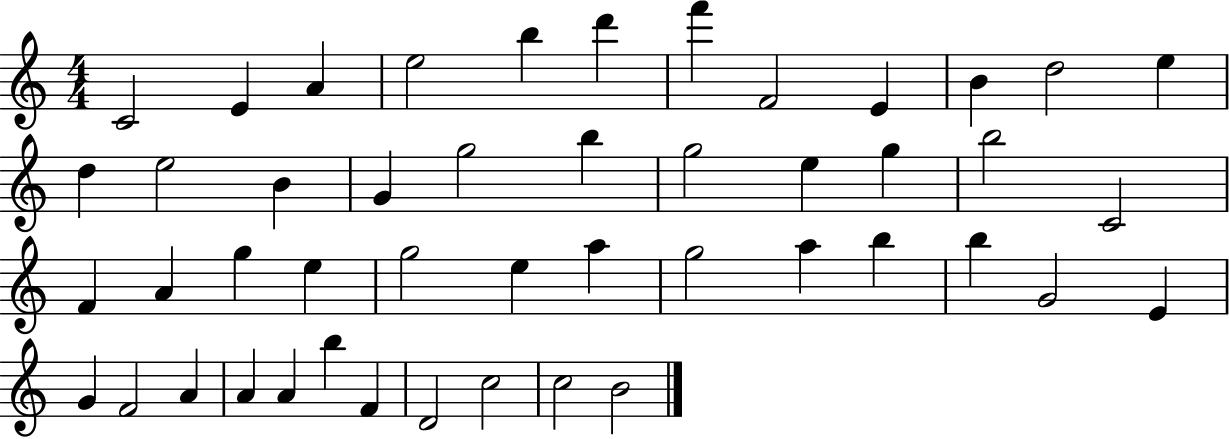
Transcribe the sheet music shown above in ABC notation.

X:1
T:
M:4/4
L:1/8
K:C
C4 E2 A2 | e4 b2 d'2 | f'2 F4 E2 | B2 d4 e2 |
d2 e4 B2 | G2 g4 b2 | g4 e2 g2 | b4 C4 |
F2 A2 g2 e2 | g4 e2 a2 | g4 a2 b2 | b2 G4 E2 |
G2 F4 A2 | A2 A2 b2 F2 | D4 c4 | c4 B4 |]